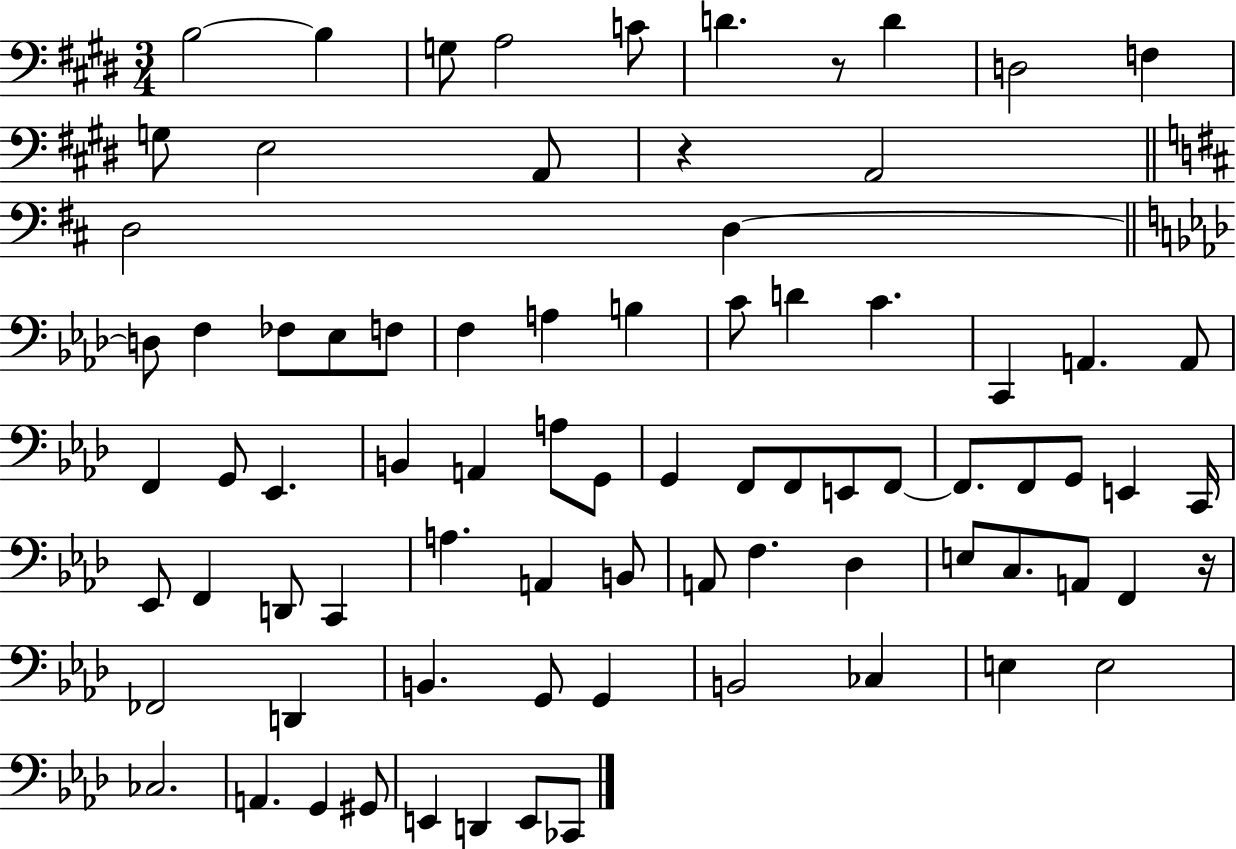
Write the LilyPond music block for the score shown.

{
  \clef bass
  \numericTimeSignature
  \time 3/4
  \key e \major
  b2~ b4 | g8 a2 c'8 | d'4. r8 d'4 | d2 f4 | \break g8 e2 a,8 | r4 a,2 | \bar "||" \break \key d \major d2 d4~ | \bar "||" \break \key f \minor d8 f4 fes8 ees8 f8 | f4 a4 b4 | c'8 d'4 c'4. | c,4 a,4. a,8 | \break f,4 g,8 ees,4. | b,4 a,4 a8 g,8 | g,4 f,8 f,8 e,8 f,8~ | f,8. f,8 g,8 e,4 c,16 | \break ees,8 f,4 d,8 c,4 | a4. a,4 b,8 | a,8 f4. des4 | e8 c8. a,8 f,4 r16 | \break fes,2 d,4 | b,4. g,8 g,4 | b,2 ces4 | e4 e2 | \break ces2. | a,4. g,4 gis,8 | e,4 d,4 e,8 ces,8 | \bar "|."
}